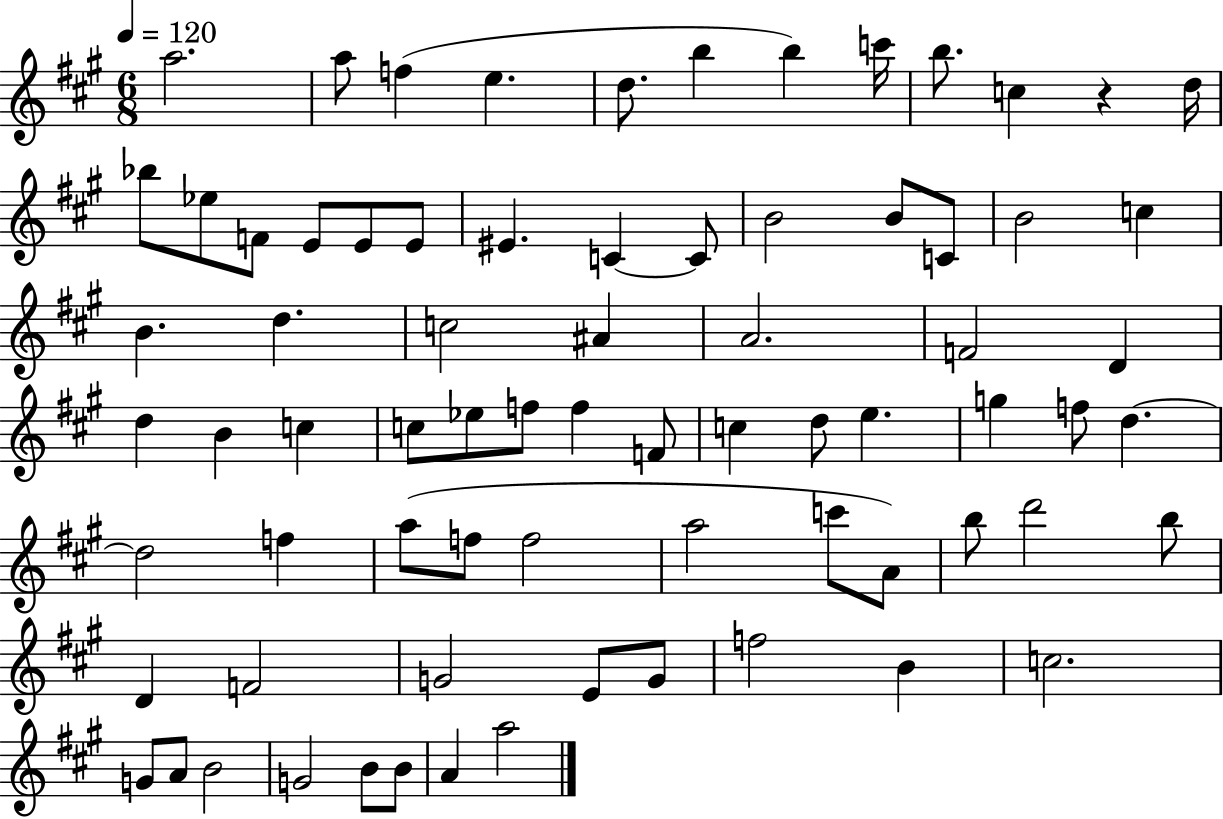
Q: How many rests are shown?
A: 1